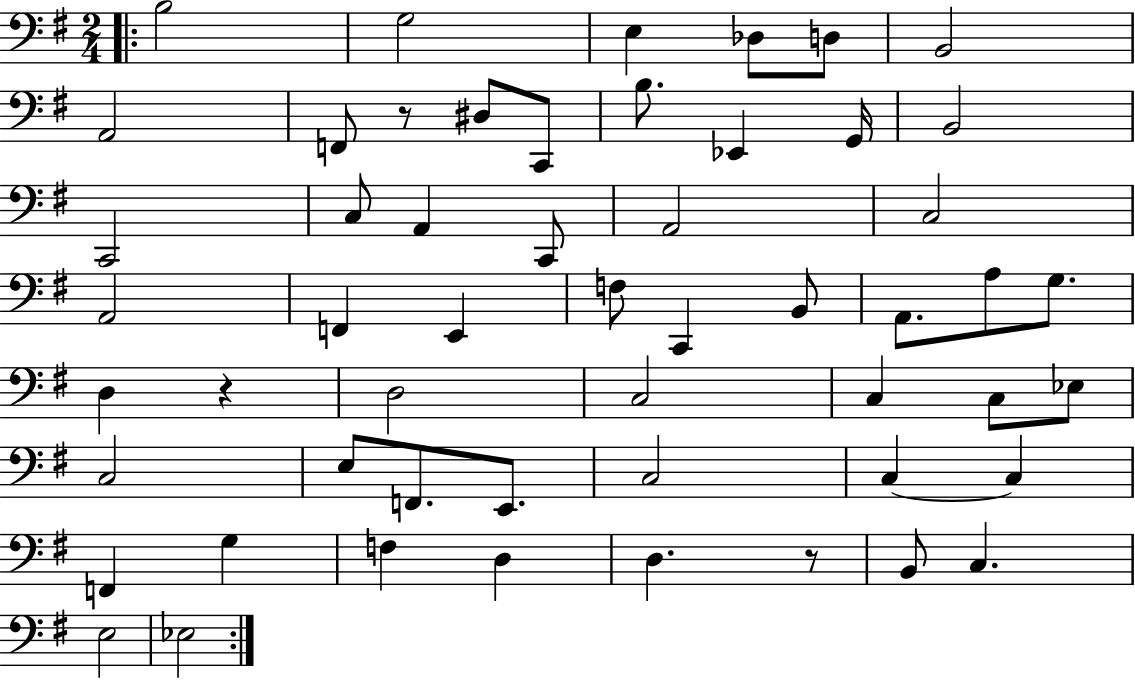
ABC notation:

X:1
T:
M:2/4
L:1/8
K:G clef=bass
|: B,4 | G,4 | E,2 _D, =D, | B,,4 |
A,,4 | =F,, z ^D, C,, | B,3/2 _E,,2 G,,/2 | B,,4 |
C,,4 | C, A,,2 C,, | A,,4 | C,4 |
A,,4 | =F,,2 E,,2 | =F, C,,2 B,, | A,,3/2 A, G,3/2 |
D,2 z2 | D,4 | C,4 | C,2 C, _E, |
C,4 | E, =F,,3/2 E,,3/2 | C,4 | C,2- C,2 |
=F,,2 G,2 | =F,2 D,2 | D,3 z | B,, C,3 |
E,4 | _E,4 :|